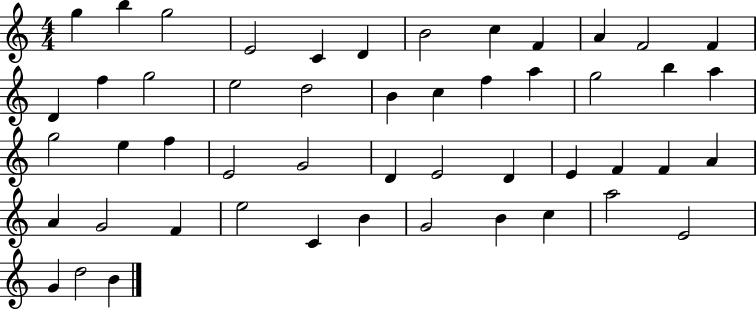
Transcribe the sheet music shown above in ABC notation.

X:1
T:
M:4/4
L:1/8
K:C
g2 b2 g4 | E4 C2 D2 | B4 c2 F2 | A2 F4 F2 |
D2 f2 g4 | e4 d4 | B2 c2 f2 a2 | g4 b2 a2 |
g4 e2 f2 | E4 G4 | D2 E4 D2 | E2 F2 F2 A2 |
A2 G4 F2 | e4 C2 B2 | G4 B2 c2 | a4 E4 |
G2 d4 B2 |]